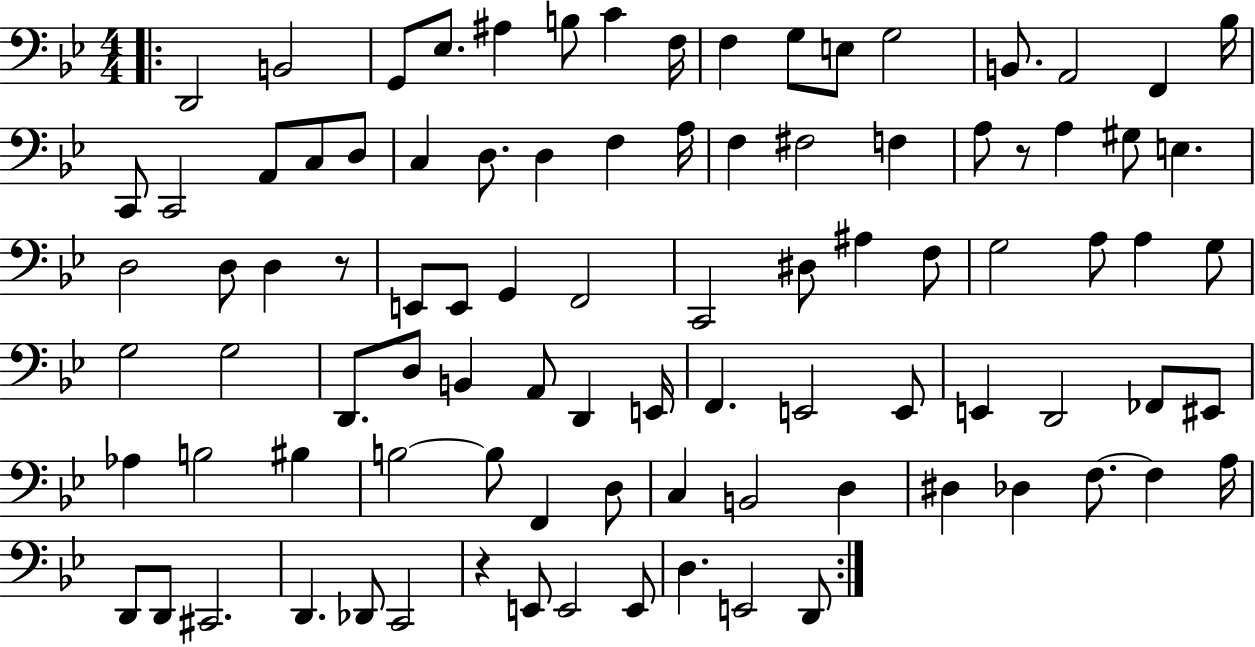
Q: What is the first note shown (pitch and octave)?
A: D2